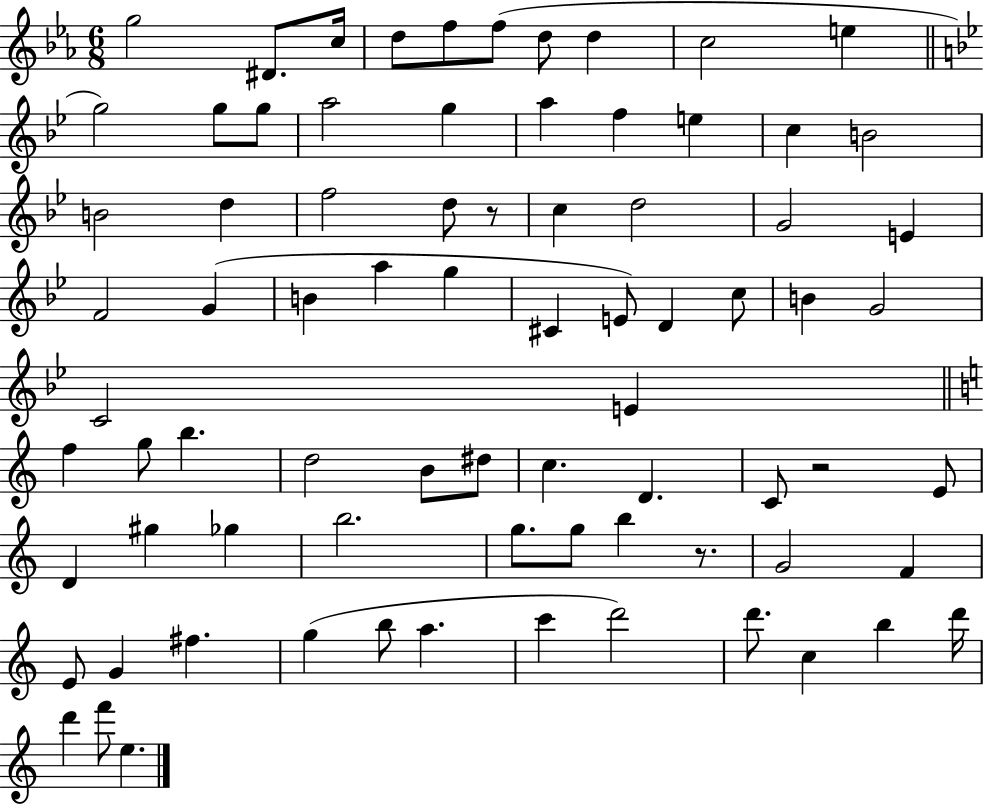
G5/h D#4/e. C5/s D5/e F5/e F5/e D5/e D5/q C5/h E5/q G5/h G5/e G5/e A5/h G5/q A5/q F5/q E5/q C5/q B4/h B4/h D5/q F5/h D5/e R/e C5/q D5/h G4/h E4/q F4/h G4/q B4/q A5/q G5/q C#4/q E4/e D4/q C5/e B4/q G4/h C4/h E4/q F5/q G5/e B5/q. D5/h B4/e D#5/e C5/q. D4/q. C4/e R/h E4/e D4/q G#5/q Gb5/q B5/h. G5/e. G5/e B5/q R/e. G4/h F4/q E4/e G4/q F#5/q. G5/q B5/e A5/q. C6/q D6/h D6/e. C5/q B5/q D6/s D6/q F6/e E5/q.